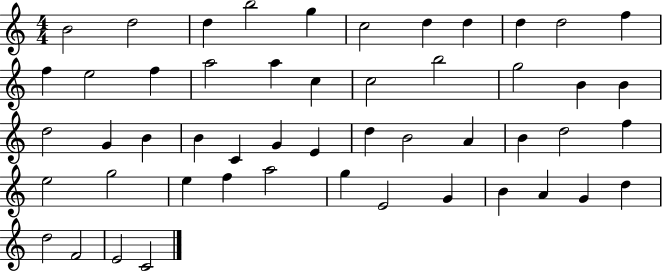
X:1
T:
M:4/4
L:1/8
K:C
B4 d4 | d2 b4 g2 | c4 d2 d2 | d2 d4 f2 |
f2 e4 f2 | a4 a2 c2 | c4 b4 | g4 B2 B2 |
d4 G2 B2 | B2 C2 G2 E2 | d2 B4 A2 | B2 d4 f2 |
e4 g4 | e2 f2 a4 | g2 E4 G2 | B2 A2 G2 d2 |
d4 F4 | E4 C4 |]